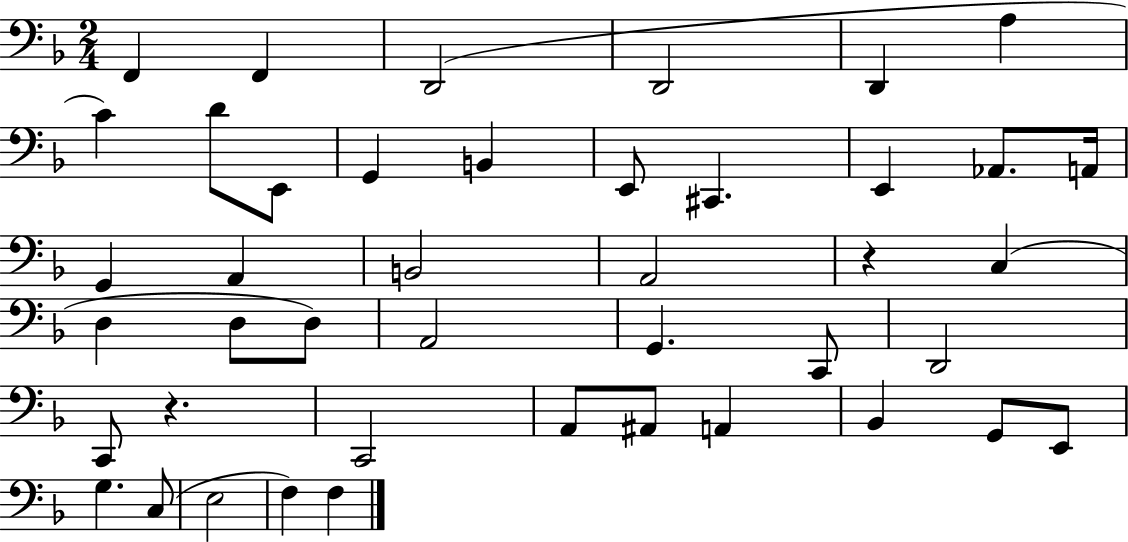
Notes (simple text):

F2/q F2/q D2/h D2/h D2/q A3/q C4/q D4/e E2/e G2/q B2/q E2/e C#2/q. E2/q Ab2/e. A2/s G2/q A2/q B2/h A2/h R/q C3/q D3/q D3/e D3/e A2/h G2/q. C2/e D2/h C2/e R/q. C2/h A2/e A#2/e A2/q Bb2/q G2/e E2/e G3/q. C3/e E3/h F3/q F3/q